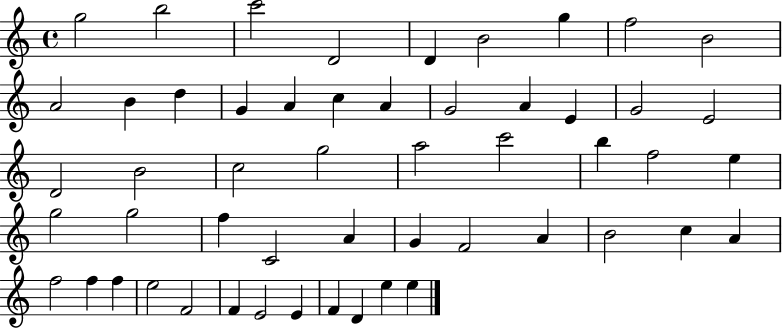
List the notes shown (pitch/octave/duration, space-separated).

G5/h B5/h C6/h D4/h D4/q B4/h G5/q F5/h B4/h A4/h B4/q D5/q G4/q A4/q C5/q A4/q G4/h A4/q E4/q G4/h E4/h D4/h B4/h C5/h G5/h A5/h C6/h B5/q F5/h E5/q G5/h G5/h F5/q C4/h A4/q G4/q F4/h A4/q B4/h C5/q A4/q F5/h F5/q F5/q E5/h F4/h F4/q E4/h E4/q F4/q D4/q E5/q E5/q